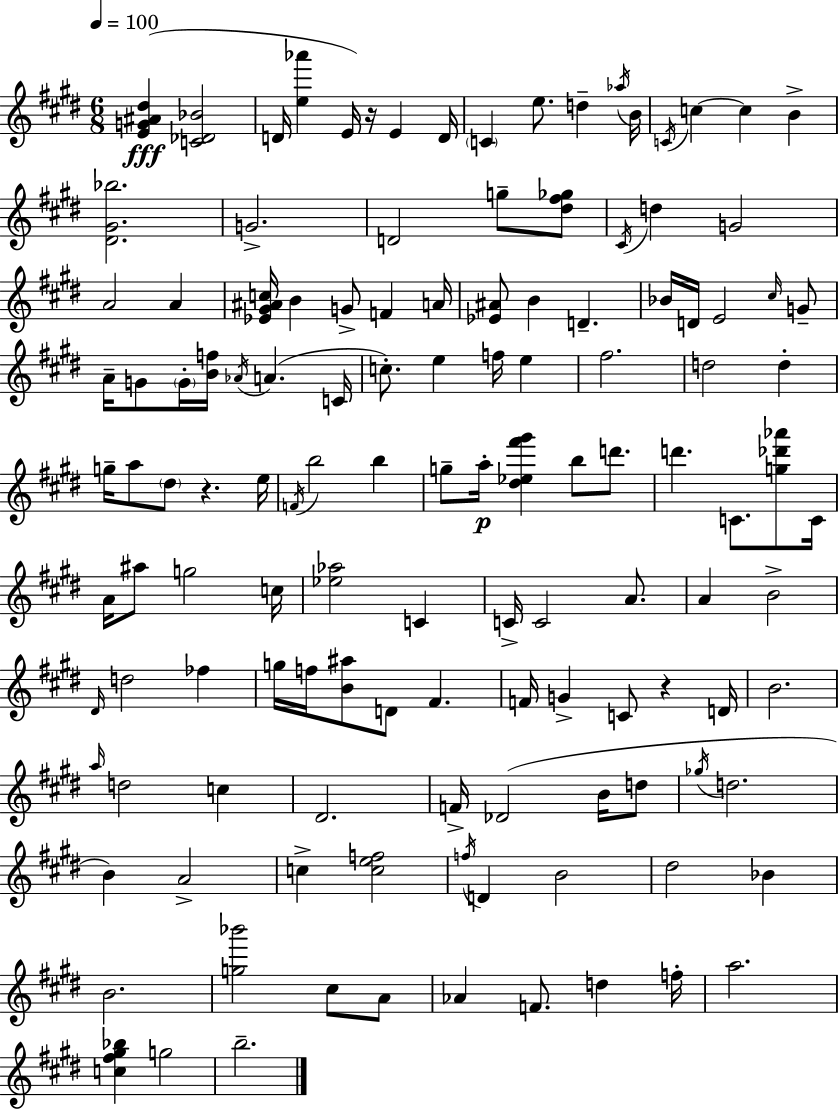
X:1
T:
M:6/8
L:1/8
Q:1/4=100
K:E
(!fff![E=G^Ad]2 [=C_D_B]4 | =D/2 [e_a']2 E/2) z/2 E2 =D/2 | =C2 e3/2 !tenuto!=d2 {/_a/2} B/2 | {/=C/2} =c2- =c2 !accent!B2 |
[DG_b]6 | !accent!=G6 | =D4 !tenuto!=g [^df_g] | {/C/2} =d2 =G4 |
A4 A2 | [_EG^A=c]/2 B2 !accent!=G =F2 =A/2 | [_E^A] B2 !tenuto!=D3 | _B/2 =D/2 E4 {c/2} !tenuto!=G |
!tenuto!A/2 =G .=G/2 [B=f]/2 {/_A/2} (=A3 =C/2 | .=c3/2) e2 =f/2 e2 | f6 | =d4 .=d2 |
!tenuto!=g/2 a d z3 e/2 | {/=F/2} b4 b2 | !tenuto!=g !p!.a/2 [d_ef'^g']2 b =d'3/2 | =d'3 =C3/2 [=g_d'_a'] =C/2 |
A/2 ^a =g4 =c/2 | [_e_a]4 =C2 | !accent!=C/2 =C4 A3/2 | A2 !accent!B4 |
{D/2} =d4 _f2 | =g/2 =f/2 [B^a] =D ^F3 | =F/2 !accent!=G2 =C z2 =D/2 | B6 |
{a/2} =d4 =c2 | D6 | !accent!=F/2 (_D4 B/2 =d | {/_g/2} =d6 |
B2) !accent!A4 | !accent!=c2 [=ce=f]4 | {/=f/2} =D2 B4 | d4 _B2 |
B6 | [=g_b']4 c A | _A2 =F3/2 =d2 .=f/2 | a6 |
[=cfg_b]2 =g4 | !tenuto!b6 |]